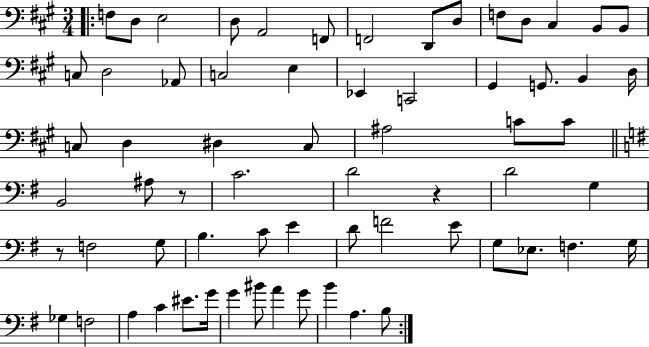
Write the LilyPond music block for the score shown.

{
  \clef bass
  \numericTimeSignature
  \time 3/4
  \key a \major
  \repeat volta 2 { \bar ".|:" f8 d8 e2 | d8 a,2 f,8 | f,2 d,8 d8 | f8 d8 cis4 b,8 b,8 | \break c8 d2 aes,8 | c2 e4 | ees,4 c,2 | gis,4 g,8. b,4 d16 | \break c8 d4 dis4 c8 | ais2 c'8 c'8 | \bar "||" \break \key g \major b,2 ais8 r8 | c'2. | d'2 r4 | d'2 g4 | \break r8 f2 g8 | b4. c'8 e'4 | d'8 f'2 e'8 | g8 ees8. f4. g16 | \break ges4 f2 | a4 c'4 eis'8. g'16 | g'4 bis'8 a'4 g'8 | b'4 a4. b8 | \break }
}